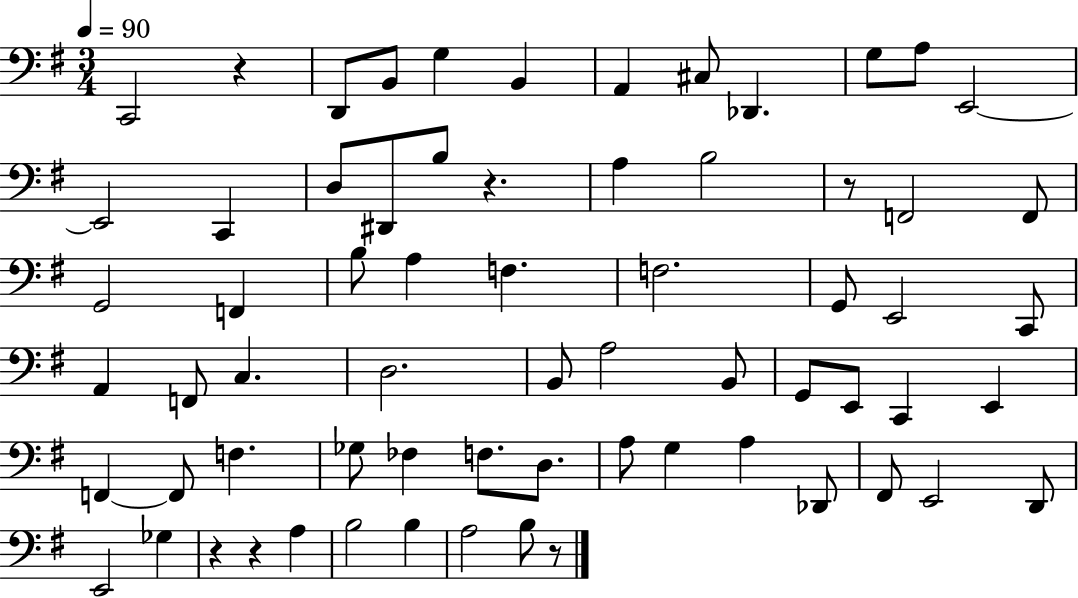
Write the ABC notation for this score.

X:1
T:
M:3/4
L:1/8
Q:1/4=90
K:G clef=bass
C,,4 z2 | D,, B,, G,2 B,,2 | A,,2 ^C, _D,,3 | G, A, E,,4- |
E,,4 C,,2 | D, ^D,, B, z3 | A,2 B,4 | z =F,,4 =F,, |
G,,4 =F,,2 | B, A,2 =F,3 | =F,6 | G,, E,,4 C,, |
A,,2 =F,, C,3 | D,6 | B,, A,4 B,, | G,, E,, C,,2 E,,2 |
=F,,2- =F,, =F,3 | _G, _F,2 =F,3/2 D,3/2 | A, G,2 A,2 _D,, | F,, E,,4 D,, |
E,,4 _G,2 | z2 z2 A,2 | B,4 B,2 | A,4 B, z |]